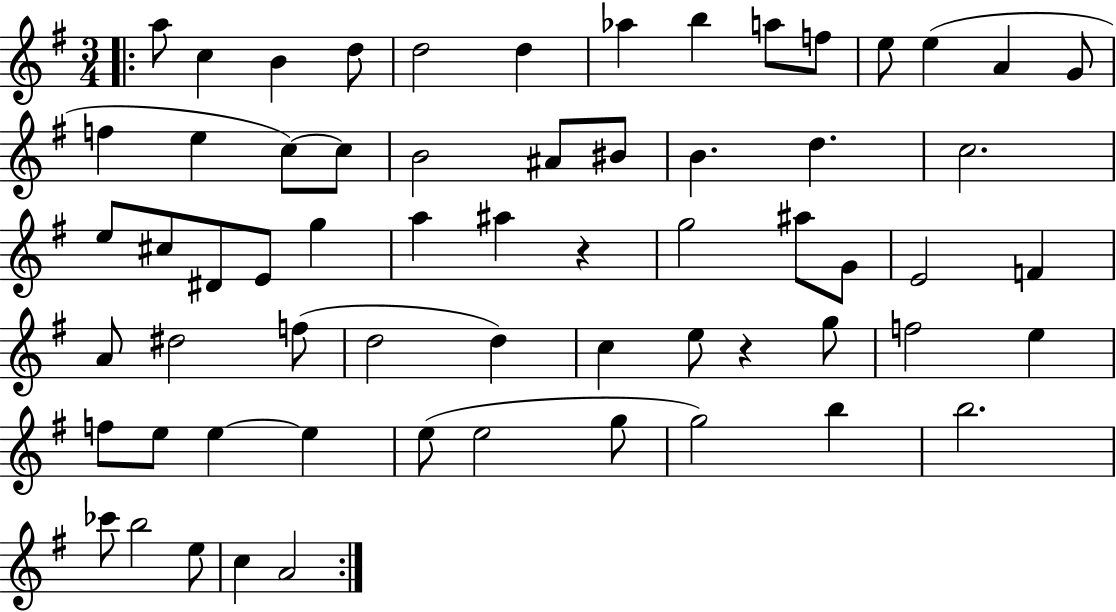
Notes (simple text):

A5/e C5/q B4/q D5/e D5/h D5/q Ab5/q B5/q A5/e F5/e E5/e E5/q A4/q G4/e F5/q E5/q C5/e C5/e B4/h A#4/e B#4/e B4/q. D5/q. C5/h. E5/e C#5/e D#4/e E4/e G5/q A5/q A#5/q R/q G5/h A#5/e G4/e E4/h F4/q A4/e D#5/h F5/e D5/h D5/q C5/q E5/e R/q G5/e F5/h E5/q F5/e E5/e E5/q E5/q E5/e E5/h G5/e G5/h B5/q B5/h. Cb6/e B5/h E5/e C5/q A4/h